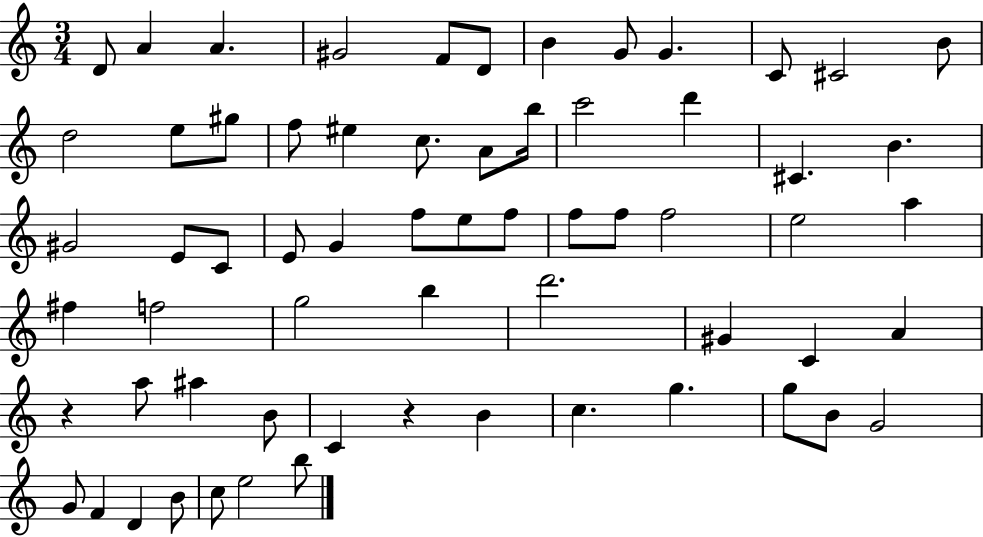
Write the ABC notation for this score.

X:1
T:
M:3/4
L:1/8
K:C
D A2 A3 | ^G4 F D | B2 G G3 | C ^C4 B |
d4 e ^g | f ^e2 c3/2 A b/2 | c'4 d'2 | ^C3 B3 |
^G4 E C | E G2 f e f | f f f4 | e4 a2 |
^f2 =f4 | g4 b2 | d'6 | ^G2 C2 A2 |
z2 a ^a2 B | C2 z2 B2 | c3 g3 | g B G4 |
G F2 D2 B | c e4 b |]